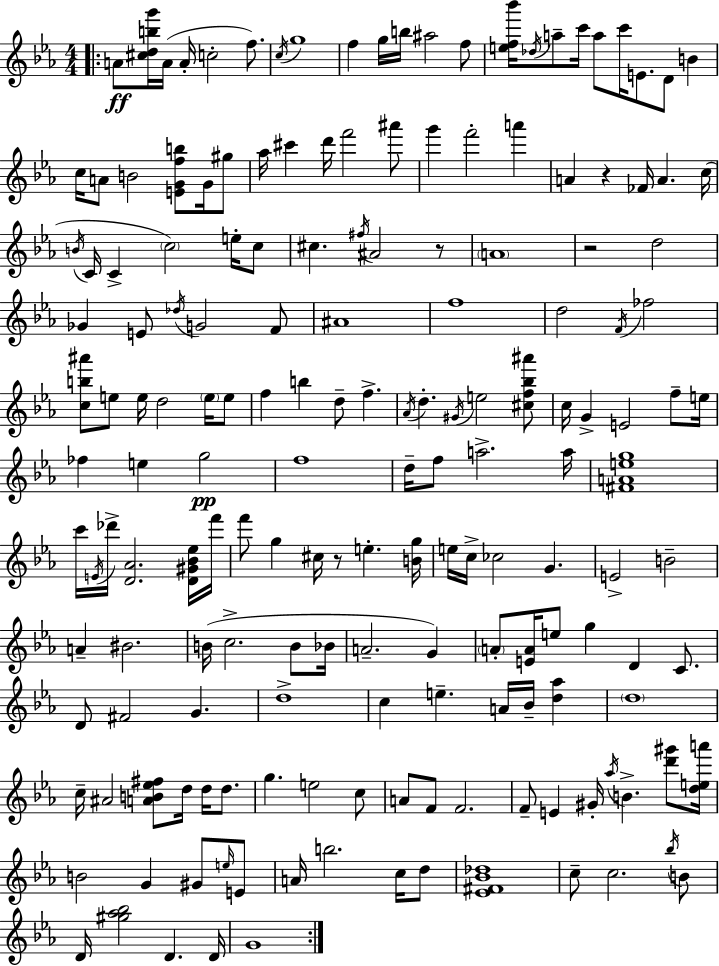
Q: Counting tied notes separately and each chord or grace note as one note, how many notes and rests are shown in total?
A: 173